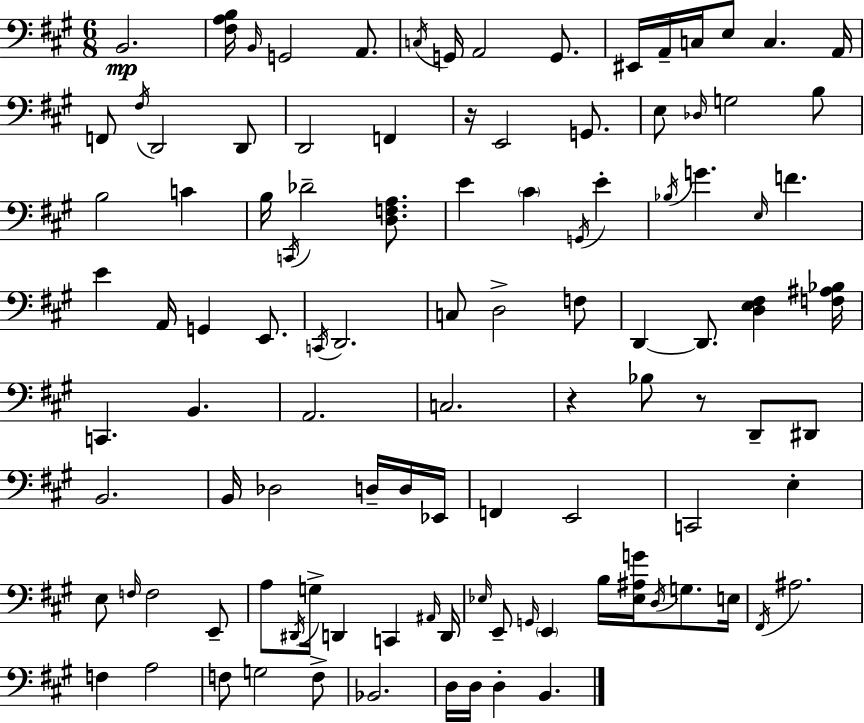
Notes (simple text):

B2/h. [F#3,A3,B3]/s {B2/s} G2/h A2/e. {C3/s} G2/s A2/h G2/e. E#2/s A2/s C3/s E3/e C3/q. A2/s F2/e {F#3/s} D2/h D2/e D2/h F2/q R/s E2/h G2/e. E3/e {Db3/s} G3/h B3/e B3/h C4/q B3/s {C2/s} Db4/h [D3,F3,A3]/e. E4/q C#4/q {G2/s} E4/q {Bb3/s} G4/q. {E3/s} F4/q. E4/q A2/s G2/q E2/e. {C2/s} D2/h. C3/e D3/h F3/e D2/q D2/e. [D3,E3,F#3]/q [F3,A#3,Bb3]/s C2/q. B2/q. A2/h. C3/h. R/q Bb3/e R/e D2/e D#2/e B2/h. B2/s Db3/h D3/s D3/s Eb2/s F2/q E2/h C2/h E3/q E3/e {F3/s} F3/h E2/e A3/e {D#2/s} G3/s D2/q C2/q {A#2/s} D2/s {Eb3/s} E2/e {G2/s} E2/q B3/s [Eb3,A#3,G4]/s {D3/s} G3/e. E3/s {F#2/s} A#3/h. F3/q A3/h F3/e G3/h F3/e Bb2/h. D3/s D3/s D3/q B2/q.